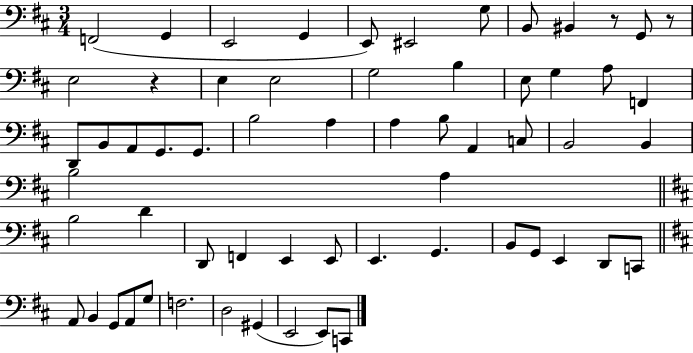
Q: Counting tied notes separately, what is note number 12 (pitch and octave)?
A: E3